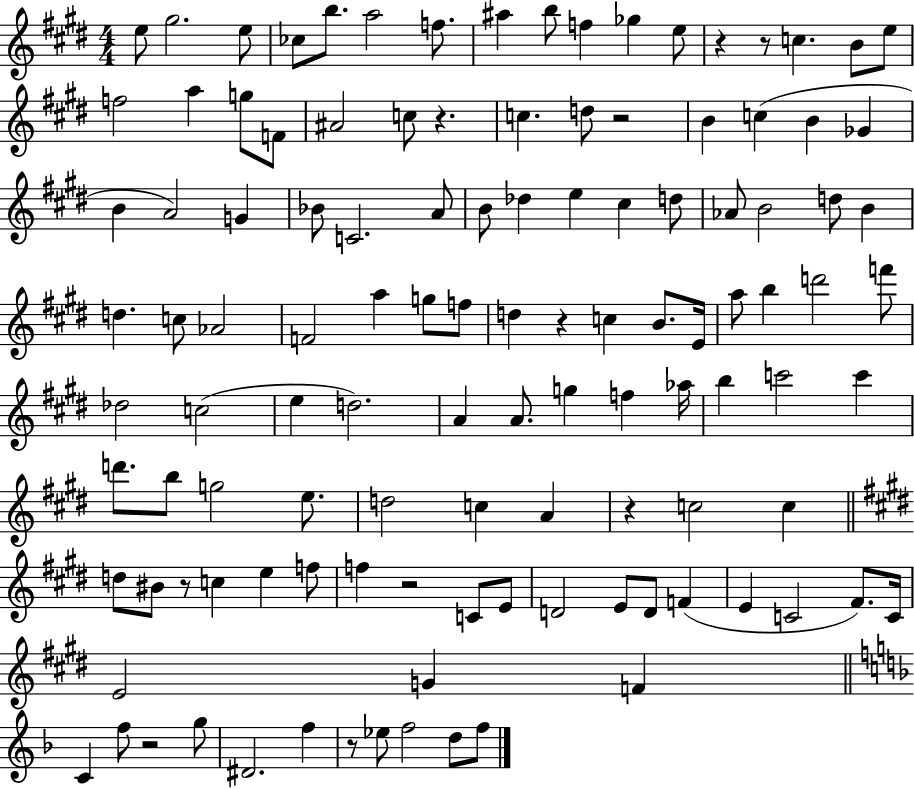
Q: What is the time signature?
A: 4/4